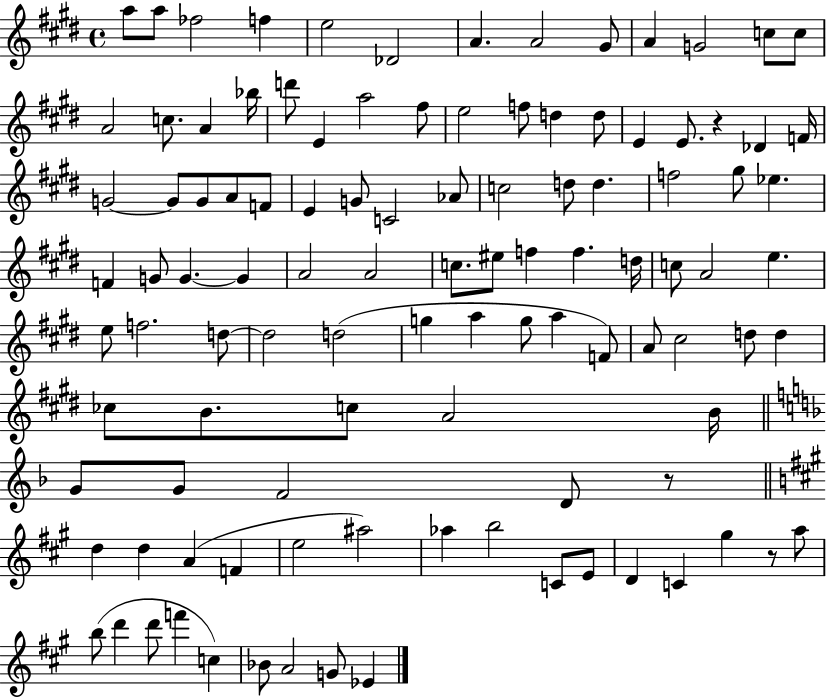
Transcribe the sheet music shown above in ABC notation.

X:1
T:
M:C
L:1/8
K:E
a a _f4 =f2 | e4 _D4 | A3 A4 G | A2 =G4 =c =c |
A4 =c3/2 A2 _b/2 | =d' E2 a4 f | e4 =f =d2 =d | E2 E3/2 z2 _D2 =F/2 |
=G4- =G =G A =F | E2 =G =C4 _A | =c4 =d =d3 | =f4 g _e3 |
=F2 =G =G3- =G2 | A4 A4 | =c3/2 ^e =f2 =f3 =d/2 | =c A4 e3 |
e =f6 =d- | =d4 (=d4 | =g2 a2 =g a2 =F) | A c4 =d =d2 |
_c B3/2 =c A4 B/2 ||
K:F
G G F4 D z ||
K:A
d2 d2 (A2 =F2 | e4 ^a4) | _a2 b4 =C E | D2 =C2 g2 z a |
(b d'2 d' =f'2 =c2) | _B A4 =G _E2 |]